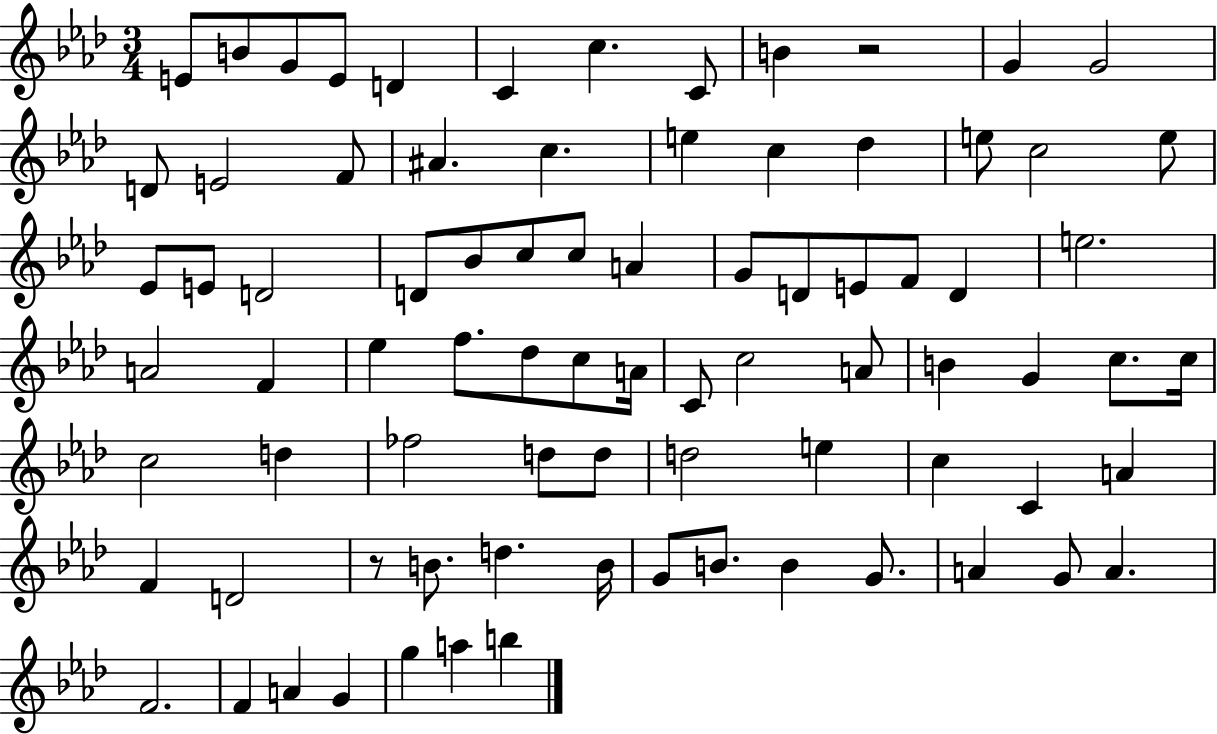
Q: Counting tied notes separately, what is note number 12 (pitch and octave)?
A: D4